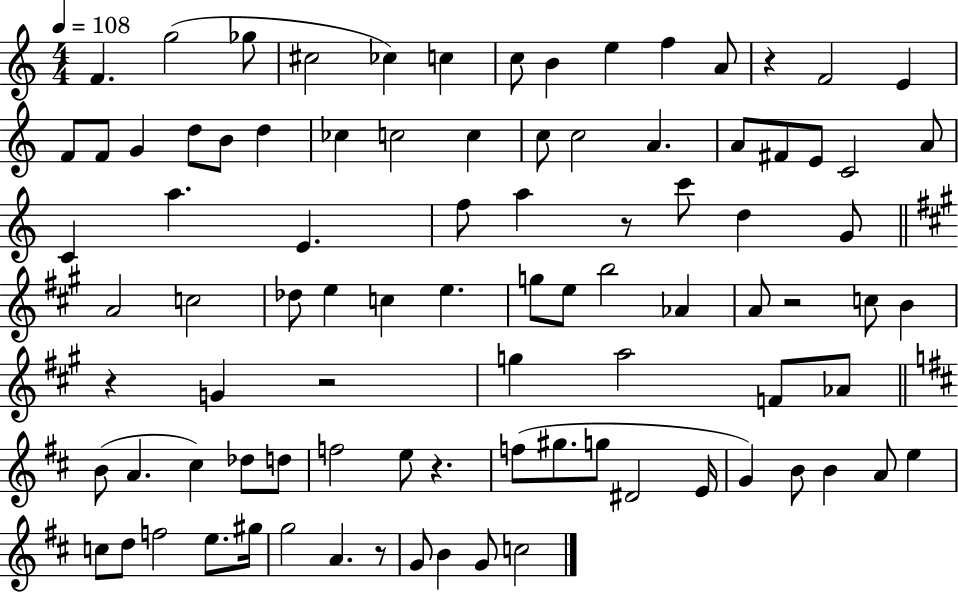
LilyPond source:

{
  \clef treble
  \numericTimeSignature
  \time 4/4
  \key c \major
  \tempo 4 = 108
  f'4. g''2( ges''8 | cis''2 ces''4) c''4 | c''8 b'4 e''4 f''4 a'8 | r4 f'2 e'4 | \break f'8 f'8 g'4 d''8 b'8 d''4 | ces''4 c''2 c''4 | c''8 c''2 a'4. | a'8 fis'8 e'8 c'2 a'8 | \break c'4 a''4. e'4. | f''8 a''4 r8 c'''8 d''4 g'8 | \bar "||" \break \key a \major a'2 c''2 | des''8 e''4 c''4 e''4. | g''8 e''8 b''2 aes'4 | a'8 r2 c''8 b'4 | \break r4 g'4 r2 | g''4 a''2 f'8 aes'8 | \bar "||" \break \key d \major b'8( a'4. cis''4) des''8 d''8 | f''2 e''8 r4. | f''8( gis''8. g''8 dis'2 e'16 | g'4) b'8 b'4 a'8 e''4 | \break c''8 d''8 f''2 e''8. gis''16 | g''2 a'4. r8 | g'8 b'4 g'8 c''2 | \bar "|."
}